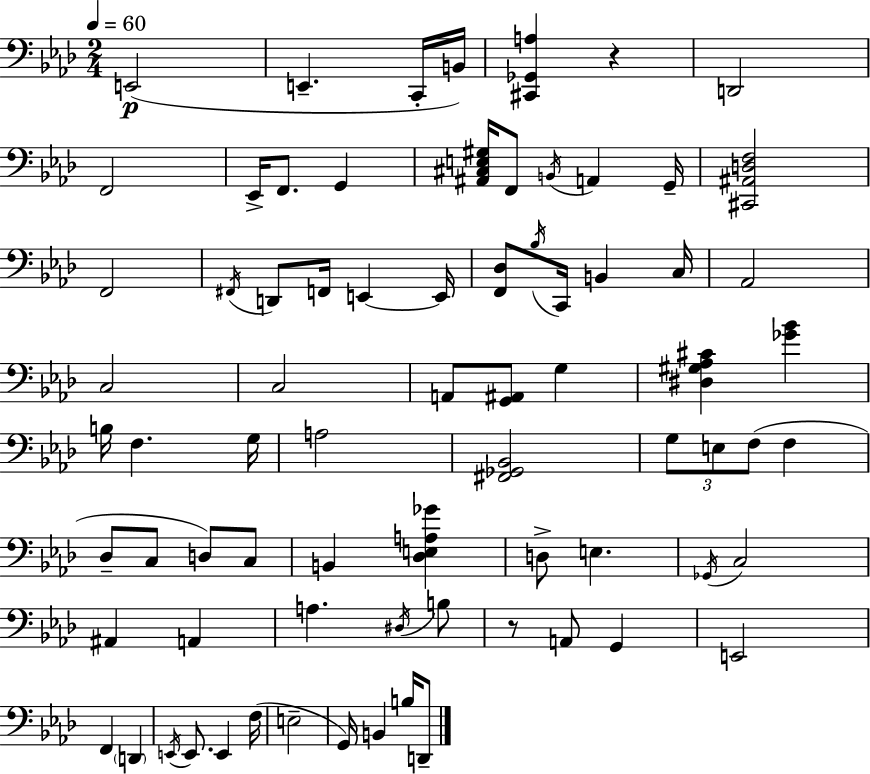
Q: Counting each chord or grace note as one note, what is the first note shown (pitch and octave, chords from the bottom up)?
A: E2